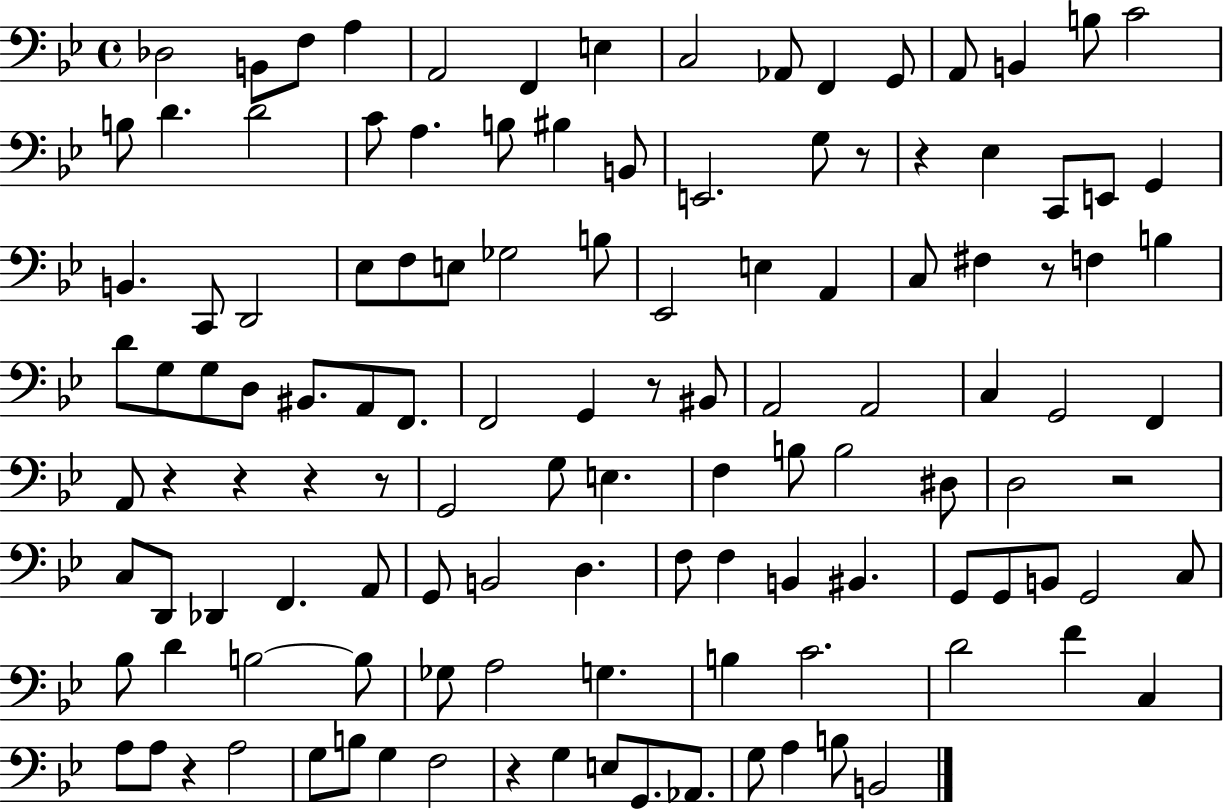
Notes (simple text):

Db3/h B2/e F3/e A3/q A2/h F2/q E3/q C3/h Ab2/e F2/q G2/e A2/e B2/q B3/e C4/h B3/e D4/q. D4/h C4/e A3/q. B3/e B#3/q B2/e E2/h. G3/e R/e R/q Eb3/q C2/e E2/e G2/q B2/q. C2/e D2/h Eb3/e F3/e E3/e Gb3/h B3/e Eb2/h E3/q A2/q C3/e F#3/q R/e F3/q B3/q D4/e G3/e G3/e D3/e B#2/e. A2/e F2/e. F2/h G2/q R/e B#2/e A2/h A2/h C3/q G2/h F2/q A2/e R/q R/q R/q R/e G2/h G3/e E3/q. F3/q B3/e B3/h D#3/e D3/h R/h C3/e D2/e Db2/q F2/q. A2/e G2/e B2/h D3/q. F3/e F3/q B2/q B#2/q. G2/e G2/e B2/e G2/h C3/e Bb3/e D4/q B3/h B3/e Gb3/e A3/h G3/q. B3/q C4/h. D4/h F4/q C3/q A3/e A3/e R/q A3/h G3/e B3/e G3/q F3/h R/q G3/q E3/e G2/e. Ab2/e. G3/e A3/q B3/e B2/h